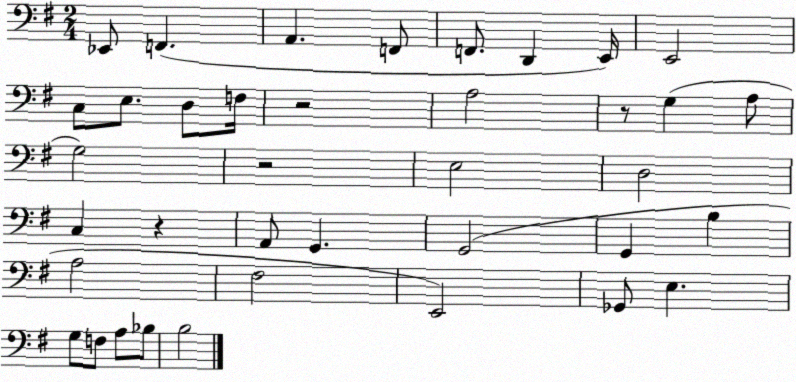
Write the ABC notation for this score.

X:1
T:
M:2/4
L:1/8
K:G clef=bass
_E,, (=F,,3 | A,,3 =F,, | =F,,3/2 D,,2 E,,/2) | E,,4 |
C, E,3/2 D, =F,/2 | z4 | A,4 | z (G,2 A, |
G,4) | z4 | E,4 | D,4 |
C,2 z2 | A,, G,,3 | (G,,4 | G,,2 B,2 |
A,4 | F,4 | E,,4) | _G,, E,3 |
G, =F, A, _B, | B,4 |]